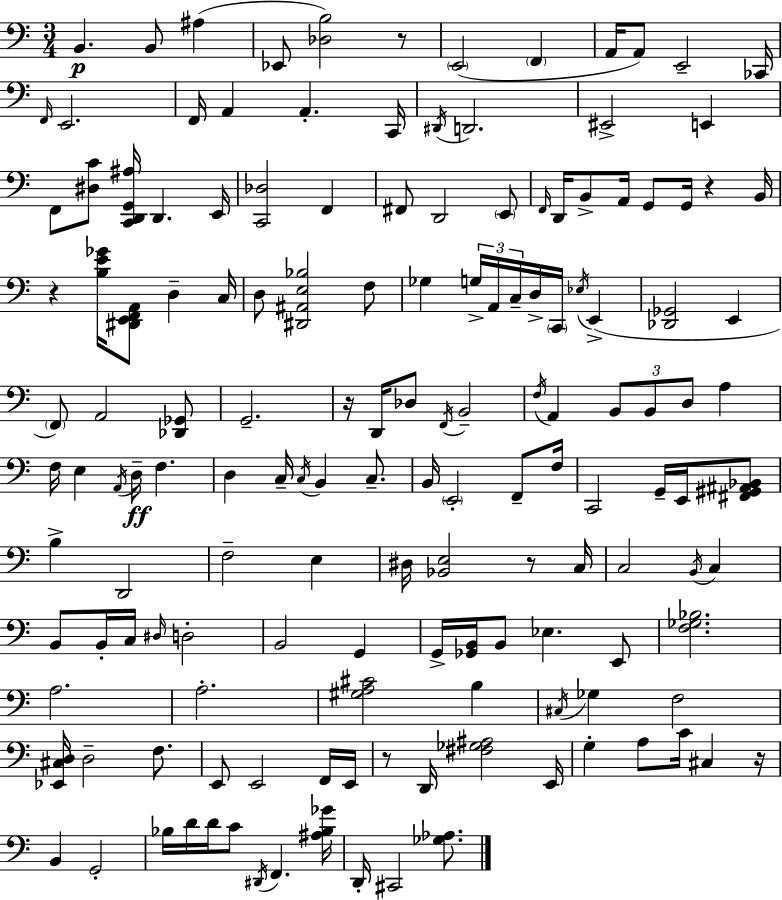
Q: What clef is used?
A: bass